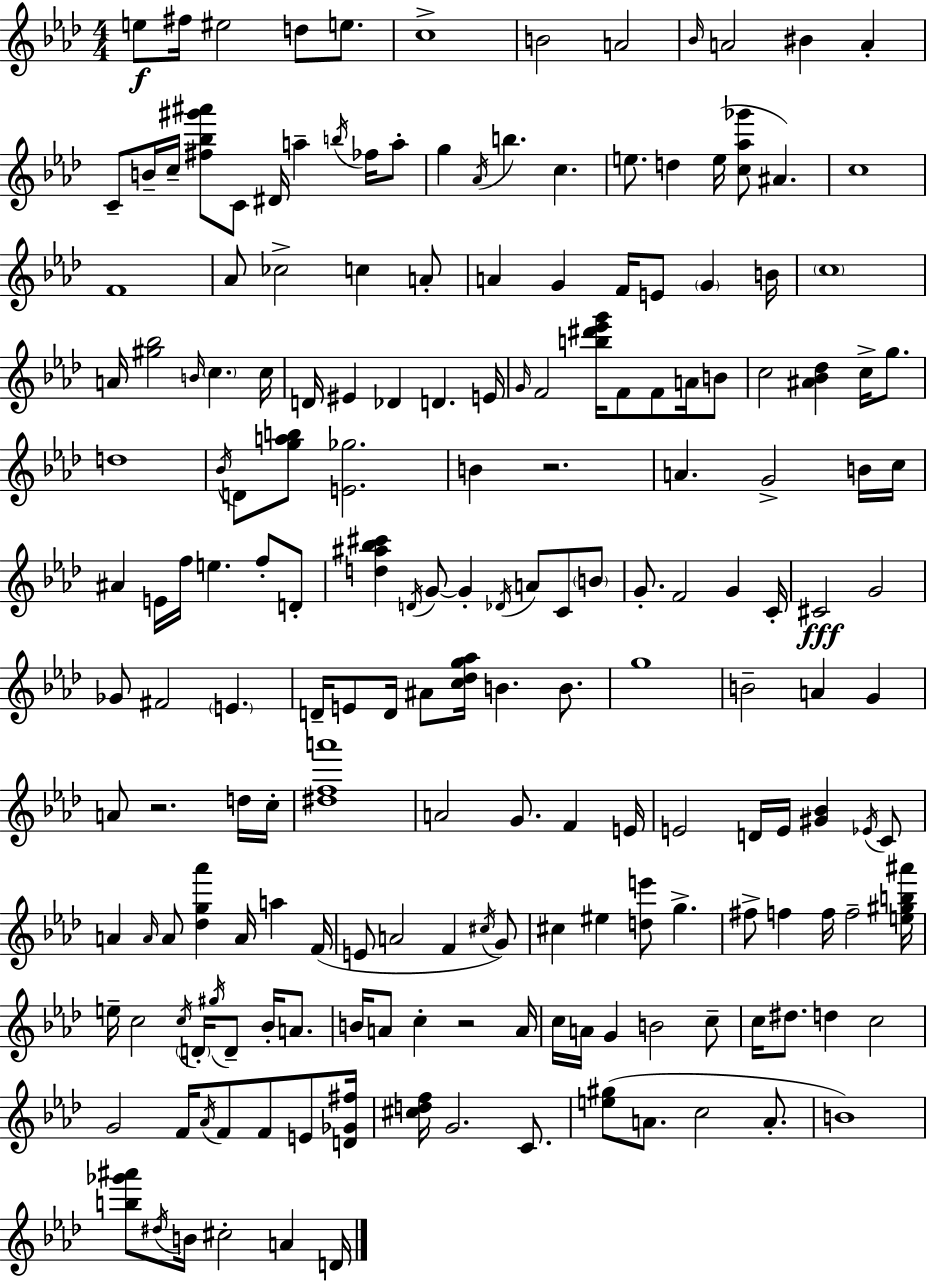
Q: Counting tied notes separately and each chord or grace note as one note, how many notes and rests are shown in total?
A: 189